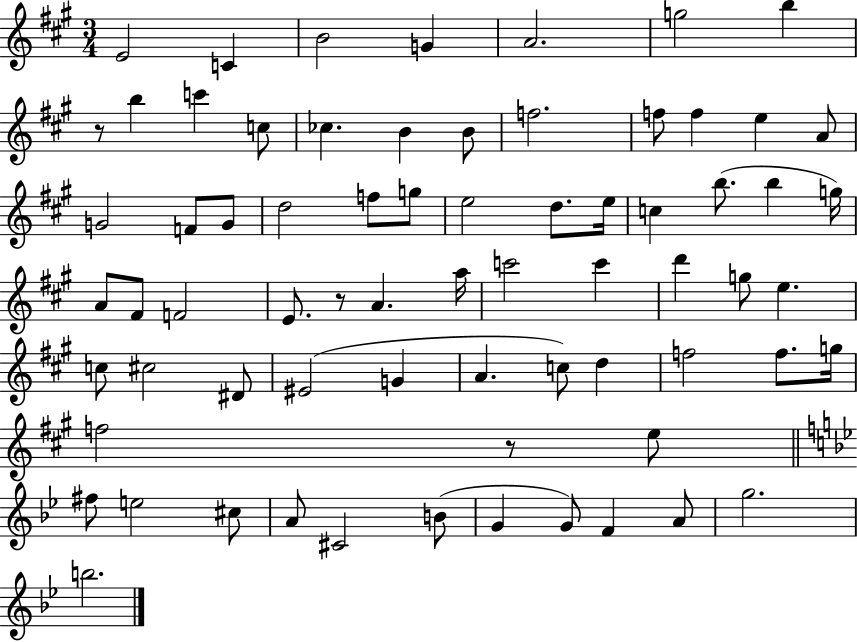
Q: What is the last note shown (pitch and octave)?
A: B5